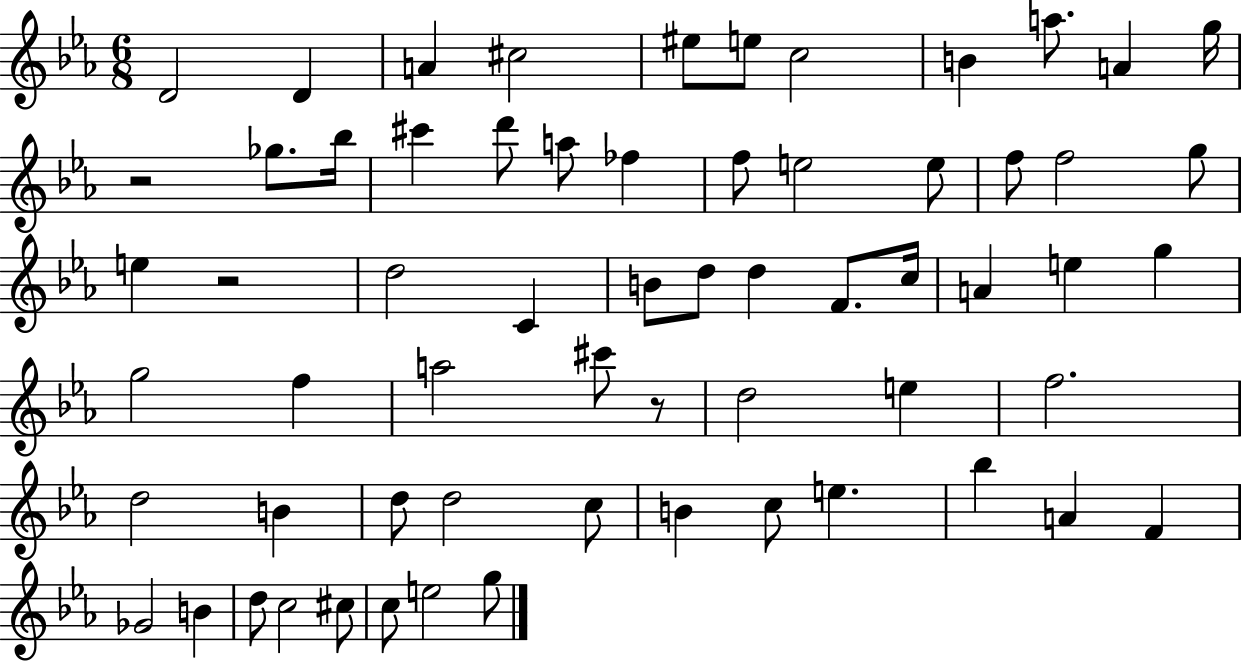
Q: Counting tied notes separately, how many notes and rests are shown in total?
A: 63